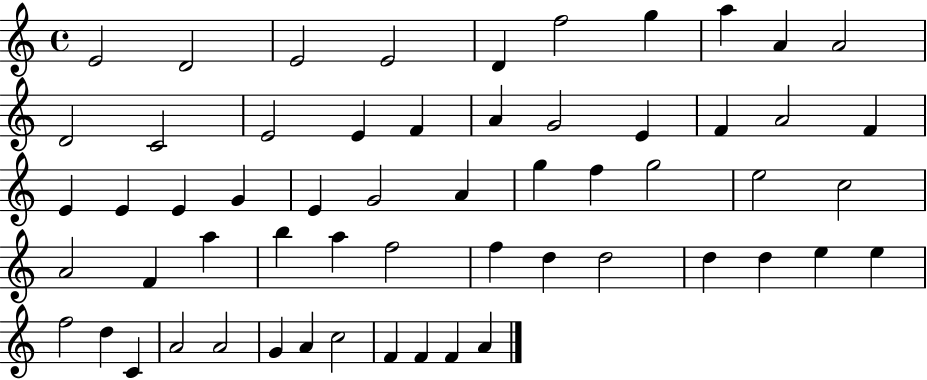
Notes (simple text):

E4/h D4/h E4/h E4/h D4/q F5/h G5/q A5/q A4/q A4/h D4/h C4/h E4/h E4/q F4/q A4/q G4/h E4/q F4/q A4/h F4/q E4/q E4/q E4/q G4/q E4/q G4/h A4/q G5/q F5/q G5/h E5/h C5/h A4/h F4/q A5/q B5/q A5/q F5/h F5/q D5/q D5/h D5/q D5/q E5/q E5/q F5/h D5/q C4/q A4/h A4/h G4/q A4/q C5/h F4/q F4/q F4/q A4/q